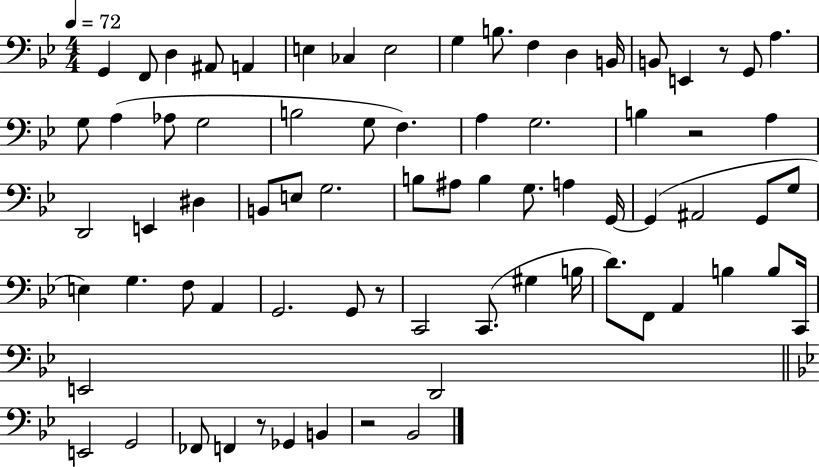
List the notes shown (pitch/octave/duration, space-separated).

G2/q F2/e D3/q A#2/e A2/q E3/q Cb3/q E3/h G3/q B3/e. F3/q D3/q B2/s B2/e E2/q R/e G2/e A3/q. G3/e A3/q Ab3/e G3/h B3/h G3/e F3/q. A3/q G3/h. B3/q R/h A3/q D2/h E2/q D#3/q B2/e E3/e G3/h. B3/e A#3/e B3/q G3/e. A3/q G2/s G2/q A#2/h G2/e G3/e E3/q G3/q. F3/e A2/q G2/h. G2/e R/e C2/h C2/e. G#3/q B3/s D4/e. F2/e A2/q B3/q B3/e C2/s E2/h D2/h E2/h G2/h Fb2/e F2/q R/e Gb2/q B2/q R/h Bb2/h